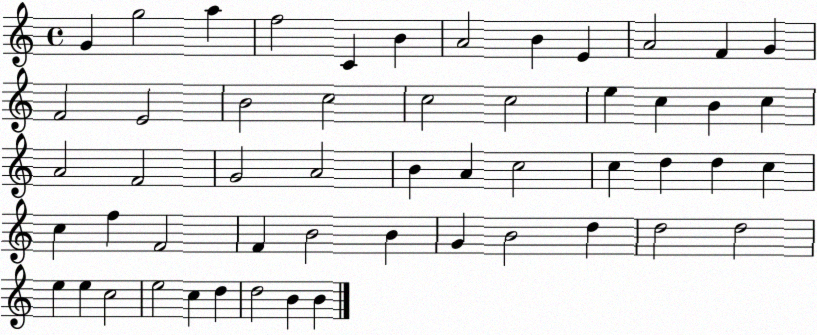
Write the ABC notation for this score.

X:1
T:
M:C
L:1/8
K:C
G2 g4 a2 | f4 C2 B2 | A4 B2 E2 | A4 F2 G2 |
F4 E4 | B4 c4 | c4 c4 | e2 c2 B2 c2 |
A4 F4 | G4 A4 | B2 A2 c4 | c2 d2 d2 c2 |
c2 f2 F4 | F2 B4 B2 | G2 B4 d2 | d4 d4 |
e2 e2 c4 | e4 c2 d2 | d4 B2 B2 |]